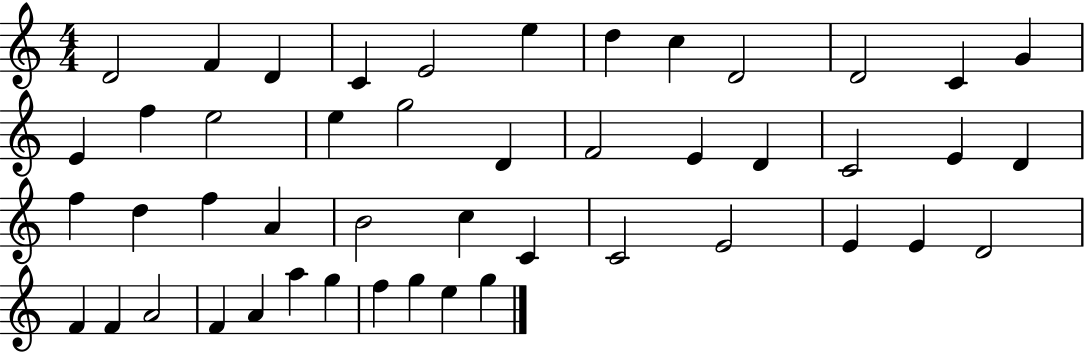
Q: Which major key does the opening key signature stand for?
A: C major